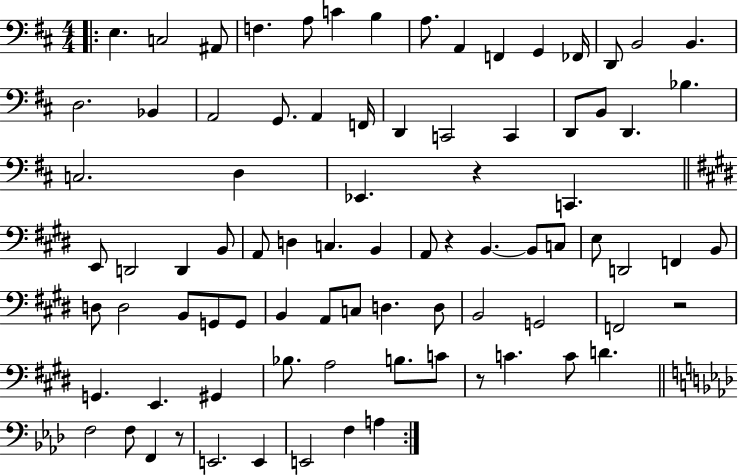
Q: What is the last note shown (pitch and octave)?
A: A3